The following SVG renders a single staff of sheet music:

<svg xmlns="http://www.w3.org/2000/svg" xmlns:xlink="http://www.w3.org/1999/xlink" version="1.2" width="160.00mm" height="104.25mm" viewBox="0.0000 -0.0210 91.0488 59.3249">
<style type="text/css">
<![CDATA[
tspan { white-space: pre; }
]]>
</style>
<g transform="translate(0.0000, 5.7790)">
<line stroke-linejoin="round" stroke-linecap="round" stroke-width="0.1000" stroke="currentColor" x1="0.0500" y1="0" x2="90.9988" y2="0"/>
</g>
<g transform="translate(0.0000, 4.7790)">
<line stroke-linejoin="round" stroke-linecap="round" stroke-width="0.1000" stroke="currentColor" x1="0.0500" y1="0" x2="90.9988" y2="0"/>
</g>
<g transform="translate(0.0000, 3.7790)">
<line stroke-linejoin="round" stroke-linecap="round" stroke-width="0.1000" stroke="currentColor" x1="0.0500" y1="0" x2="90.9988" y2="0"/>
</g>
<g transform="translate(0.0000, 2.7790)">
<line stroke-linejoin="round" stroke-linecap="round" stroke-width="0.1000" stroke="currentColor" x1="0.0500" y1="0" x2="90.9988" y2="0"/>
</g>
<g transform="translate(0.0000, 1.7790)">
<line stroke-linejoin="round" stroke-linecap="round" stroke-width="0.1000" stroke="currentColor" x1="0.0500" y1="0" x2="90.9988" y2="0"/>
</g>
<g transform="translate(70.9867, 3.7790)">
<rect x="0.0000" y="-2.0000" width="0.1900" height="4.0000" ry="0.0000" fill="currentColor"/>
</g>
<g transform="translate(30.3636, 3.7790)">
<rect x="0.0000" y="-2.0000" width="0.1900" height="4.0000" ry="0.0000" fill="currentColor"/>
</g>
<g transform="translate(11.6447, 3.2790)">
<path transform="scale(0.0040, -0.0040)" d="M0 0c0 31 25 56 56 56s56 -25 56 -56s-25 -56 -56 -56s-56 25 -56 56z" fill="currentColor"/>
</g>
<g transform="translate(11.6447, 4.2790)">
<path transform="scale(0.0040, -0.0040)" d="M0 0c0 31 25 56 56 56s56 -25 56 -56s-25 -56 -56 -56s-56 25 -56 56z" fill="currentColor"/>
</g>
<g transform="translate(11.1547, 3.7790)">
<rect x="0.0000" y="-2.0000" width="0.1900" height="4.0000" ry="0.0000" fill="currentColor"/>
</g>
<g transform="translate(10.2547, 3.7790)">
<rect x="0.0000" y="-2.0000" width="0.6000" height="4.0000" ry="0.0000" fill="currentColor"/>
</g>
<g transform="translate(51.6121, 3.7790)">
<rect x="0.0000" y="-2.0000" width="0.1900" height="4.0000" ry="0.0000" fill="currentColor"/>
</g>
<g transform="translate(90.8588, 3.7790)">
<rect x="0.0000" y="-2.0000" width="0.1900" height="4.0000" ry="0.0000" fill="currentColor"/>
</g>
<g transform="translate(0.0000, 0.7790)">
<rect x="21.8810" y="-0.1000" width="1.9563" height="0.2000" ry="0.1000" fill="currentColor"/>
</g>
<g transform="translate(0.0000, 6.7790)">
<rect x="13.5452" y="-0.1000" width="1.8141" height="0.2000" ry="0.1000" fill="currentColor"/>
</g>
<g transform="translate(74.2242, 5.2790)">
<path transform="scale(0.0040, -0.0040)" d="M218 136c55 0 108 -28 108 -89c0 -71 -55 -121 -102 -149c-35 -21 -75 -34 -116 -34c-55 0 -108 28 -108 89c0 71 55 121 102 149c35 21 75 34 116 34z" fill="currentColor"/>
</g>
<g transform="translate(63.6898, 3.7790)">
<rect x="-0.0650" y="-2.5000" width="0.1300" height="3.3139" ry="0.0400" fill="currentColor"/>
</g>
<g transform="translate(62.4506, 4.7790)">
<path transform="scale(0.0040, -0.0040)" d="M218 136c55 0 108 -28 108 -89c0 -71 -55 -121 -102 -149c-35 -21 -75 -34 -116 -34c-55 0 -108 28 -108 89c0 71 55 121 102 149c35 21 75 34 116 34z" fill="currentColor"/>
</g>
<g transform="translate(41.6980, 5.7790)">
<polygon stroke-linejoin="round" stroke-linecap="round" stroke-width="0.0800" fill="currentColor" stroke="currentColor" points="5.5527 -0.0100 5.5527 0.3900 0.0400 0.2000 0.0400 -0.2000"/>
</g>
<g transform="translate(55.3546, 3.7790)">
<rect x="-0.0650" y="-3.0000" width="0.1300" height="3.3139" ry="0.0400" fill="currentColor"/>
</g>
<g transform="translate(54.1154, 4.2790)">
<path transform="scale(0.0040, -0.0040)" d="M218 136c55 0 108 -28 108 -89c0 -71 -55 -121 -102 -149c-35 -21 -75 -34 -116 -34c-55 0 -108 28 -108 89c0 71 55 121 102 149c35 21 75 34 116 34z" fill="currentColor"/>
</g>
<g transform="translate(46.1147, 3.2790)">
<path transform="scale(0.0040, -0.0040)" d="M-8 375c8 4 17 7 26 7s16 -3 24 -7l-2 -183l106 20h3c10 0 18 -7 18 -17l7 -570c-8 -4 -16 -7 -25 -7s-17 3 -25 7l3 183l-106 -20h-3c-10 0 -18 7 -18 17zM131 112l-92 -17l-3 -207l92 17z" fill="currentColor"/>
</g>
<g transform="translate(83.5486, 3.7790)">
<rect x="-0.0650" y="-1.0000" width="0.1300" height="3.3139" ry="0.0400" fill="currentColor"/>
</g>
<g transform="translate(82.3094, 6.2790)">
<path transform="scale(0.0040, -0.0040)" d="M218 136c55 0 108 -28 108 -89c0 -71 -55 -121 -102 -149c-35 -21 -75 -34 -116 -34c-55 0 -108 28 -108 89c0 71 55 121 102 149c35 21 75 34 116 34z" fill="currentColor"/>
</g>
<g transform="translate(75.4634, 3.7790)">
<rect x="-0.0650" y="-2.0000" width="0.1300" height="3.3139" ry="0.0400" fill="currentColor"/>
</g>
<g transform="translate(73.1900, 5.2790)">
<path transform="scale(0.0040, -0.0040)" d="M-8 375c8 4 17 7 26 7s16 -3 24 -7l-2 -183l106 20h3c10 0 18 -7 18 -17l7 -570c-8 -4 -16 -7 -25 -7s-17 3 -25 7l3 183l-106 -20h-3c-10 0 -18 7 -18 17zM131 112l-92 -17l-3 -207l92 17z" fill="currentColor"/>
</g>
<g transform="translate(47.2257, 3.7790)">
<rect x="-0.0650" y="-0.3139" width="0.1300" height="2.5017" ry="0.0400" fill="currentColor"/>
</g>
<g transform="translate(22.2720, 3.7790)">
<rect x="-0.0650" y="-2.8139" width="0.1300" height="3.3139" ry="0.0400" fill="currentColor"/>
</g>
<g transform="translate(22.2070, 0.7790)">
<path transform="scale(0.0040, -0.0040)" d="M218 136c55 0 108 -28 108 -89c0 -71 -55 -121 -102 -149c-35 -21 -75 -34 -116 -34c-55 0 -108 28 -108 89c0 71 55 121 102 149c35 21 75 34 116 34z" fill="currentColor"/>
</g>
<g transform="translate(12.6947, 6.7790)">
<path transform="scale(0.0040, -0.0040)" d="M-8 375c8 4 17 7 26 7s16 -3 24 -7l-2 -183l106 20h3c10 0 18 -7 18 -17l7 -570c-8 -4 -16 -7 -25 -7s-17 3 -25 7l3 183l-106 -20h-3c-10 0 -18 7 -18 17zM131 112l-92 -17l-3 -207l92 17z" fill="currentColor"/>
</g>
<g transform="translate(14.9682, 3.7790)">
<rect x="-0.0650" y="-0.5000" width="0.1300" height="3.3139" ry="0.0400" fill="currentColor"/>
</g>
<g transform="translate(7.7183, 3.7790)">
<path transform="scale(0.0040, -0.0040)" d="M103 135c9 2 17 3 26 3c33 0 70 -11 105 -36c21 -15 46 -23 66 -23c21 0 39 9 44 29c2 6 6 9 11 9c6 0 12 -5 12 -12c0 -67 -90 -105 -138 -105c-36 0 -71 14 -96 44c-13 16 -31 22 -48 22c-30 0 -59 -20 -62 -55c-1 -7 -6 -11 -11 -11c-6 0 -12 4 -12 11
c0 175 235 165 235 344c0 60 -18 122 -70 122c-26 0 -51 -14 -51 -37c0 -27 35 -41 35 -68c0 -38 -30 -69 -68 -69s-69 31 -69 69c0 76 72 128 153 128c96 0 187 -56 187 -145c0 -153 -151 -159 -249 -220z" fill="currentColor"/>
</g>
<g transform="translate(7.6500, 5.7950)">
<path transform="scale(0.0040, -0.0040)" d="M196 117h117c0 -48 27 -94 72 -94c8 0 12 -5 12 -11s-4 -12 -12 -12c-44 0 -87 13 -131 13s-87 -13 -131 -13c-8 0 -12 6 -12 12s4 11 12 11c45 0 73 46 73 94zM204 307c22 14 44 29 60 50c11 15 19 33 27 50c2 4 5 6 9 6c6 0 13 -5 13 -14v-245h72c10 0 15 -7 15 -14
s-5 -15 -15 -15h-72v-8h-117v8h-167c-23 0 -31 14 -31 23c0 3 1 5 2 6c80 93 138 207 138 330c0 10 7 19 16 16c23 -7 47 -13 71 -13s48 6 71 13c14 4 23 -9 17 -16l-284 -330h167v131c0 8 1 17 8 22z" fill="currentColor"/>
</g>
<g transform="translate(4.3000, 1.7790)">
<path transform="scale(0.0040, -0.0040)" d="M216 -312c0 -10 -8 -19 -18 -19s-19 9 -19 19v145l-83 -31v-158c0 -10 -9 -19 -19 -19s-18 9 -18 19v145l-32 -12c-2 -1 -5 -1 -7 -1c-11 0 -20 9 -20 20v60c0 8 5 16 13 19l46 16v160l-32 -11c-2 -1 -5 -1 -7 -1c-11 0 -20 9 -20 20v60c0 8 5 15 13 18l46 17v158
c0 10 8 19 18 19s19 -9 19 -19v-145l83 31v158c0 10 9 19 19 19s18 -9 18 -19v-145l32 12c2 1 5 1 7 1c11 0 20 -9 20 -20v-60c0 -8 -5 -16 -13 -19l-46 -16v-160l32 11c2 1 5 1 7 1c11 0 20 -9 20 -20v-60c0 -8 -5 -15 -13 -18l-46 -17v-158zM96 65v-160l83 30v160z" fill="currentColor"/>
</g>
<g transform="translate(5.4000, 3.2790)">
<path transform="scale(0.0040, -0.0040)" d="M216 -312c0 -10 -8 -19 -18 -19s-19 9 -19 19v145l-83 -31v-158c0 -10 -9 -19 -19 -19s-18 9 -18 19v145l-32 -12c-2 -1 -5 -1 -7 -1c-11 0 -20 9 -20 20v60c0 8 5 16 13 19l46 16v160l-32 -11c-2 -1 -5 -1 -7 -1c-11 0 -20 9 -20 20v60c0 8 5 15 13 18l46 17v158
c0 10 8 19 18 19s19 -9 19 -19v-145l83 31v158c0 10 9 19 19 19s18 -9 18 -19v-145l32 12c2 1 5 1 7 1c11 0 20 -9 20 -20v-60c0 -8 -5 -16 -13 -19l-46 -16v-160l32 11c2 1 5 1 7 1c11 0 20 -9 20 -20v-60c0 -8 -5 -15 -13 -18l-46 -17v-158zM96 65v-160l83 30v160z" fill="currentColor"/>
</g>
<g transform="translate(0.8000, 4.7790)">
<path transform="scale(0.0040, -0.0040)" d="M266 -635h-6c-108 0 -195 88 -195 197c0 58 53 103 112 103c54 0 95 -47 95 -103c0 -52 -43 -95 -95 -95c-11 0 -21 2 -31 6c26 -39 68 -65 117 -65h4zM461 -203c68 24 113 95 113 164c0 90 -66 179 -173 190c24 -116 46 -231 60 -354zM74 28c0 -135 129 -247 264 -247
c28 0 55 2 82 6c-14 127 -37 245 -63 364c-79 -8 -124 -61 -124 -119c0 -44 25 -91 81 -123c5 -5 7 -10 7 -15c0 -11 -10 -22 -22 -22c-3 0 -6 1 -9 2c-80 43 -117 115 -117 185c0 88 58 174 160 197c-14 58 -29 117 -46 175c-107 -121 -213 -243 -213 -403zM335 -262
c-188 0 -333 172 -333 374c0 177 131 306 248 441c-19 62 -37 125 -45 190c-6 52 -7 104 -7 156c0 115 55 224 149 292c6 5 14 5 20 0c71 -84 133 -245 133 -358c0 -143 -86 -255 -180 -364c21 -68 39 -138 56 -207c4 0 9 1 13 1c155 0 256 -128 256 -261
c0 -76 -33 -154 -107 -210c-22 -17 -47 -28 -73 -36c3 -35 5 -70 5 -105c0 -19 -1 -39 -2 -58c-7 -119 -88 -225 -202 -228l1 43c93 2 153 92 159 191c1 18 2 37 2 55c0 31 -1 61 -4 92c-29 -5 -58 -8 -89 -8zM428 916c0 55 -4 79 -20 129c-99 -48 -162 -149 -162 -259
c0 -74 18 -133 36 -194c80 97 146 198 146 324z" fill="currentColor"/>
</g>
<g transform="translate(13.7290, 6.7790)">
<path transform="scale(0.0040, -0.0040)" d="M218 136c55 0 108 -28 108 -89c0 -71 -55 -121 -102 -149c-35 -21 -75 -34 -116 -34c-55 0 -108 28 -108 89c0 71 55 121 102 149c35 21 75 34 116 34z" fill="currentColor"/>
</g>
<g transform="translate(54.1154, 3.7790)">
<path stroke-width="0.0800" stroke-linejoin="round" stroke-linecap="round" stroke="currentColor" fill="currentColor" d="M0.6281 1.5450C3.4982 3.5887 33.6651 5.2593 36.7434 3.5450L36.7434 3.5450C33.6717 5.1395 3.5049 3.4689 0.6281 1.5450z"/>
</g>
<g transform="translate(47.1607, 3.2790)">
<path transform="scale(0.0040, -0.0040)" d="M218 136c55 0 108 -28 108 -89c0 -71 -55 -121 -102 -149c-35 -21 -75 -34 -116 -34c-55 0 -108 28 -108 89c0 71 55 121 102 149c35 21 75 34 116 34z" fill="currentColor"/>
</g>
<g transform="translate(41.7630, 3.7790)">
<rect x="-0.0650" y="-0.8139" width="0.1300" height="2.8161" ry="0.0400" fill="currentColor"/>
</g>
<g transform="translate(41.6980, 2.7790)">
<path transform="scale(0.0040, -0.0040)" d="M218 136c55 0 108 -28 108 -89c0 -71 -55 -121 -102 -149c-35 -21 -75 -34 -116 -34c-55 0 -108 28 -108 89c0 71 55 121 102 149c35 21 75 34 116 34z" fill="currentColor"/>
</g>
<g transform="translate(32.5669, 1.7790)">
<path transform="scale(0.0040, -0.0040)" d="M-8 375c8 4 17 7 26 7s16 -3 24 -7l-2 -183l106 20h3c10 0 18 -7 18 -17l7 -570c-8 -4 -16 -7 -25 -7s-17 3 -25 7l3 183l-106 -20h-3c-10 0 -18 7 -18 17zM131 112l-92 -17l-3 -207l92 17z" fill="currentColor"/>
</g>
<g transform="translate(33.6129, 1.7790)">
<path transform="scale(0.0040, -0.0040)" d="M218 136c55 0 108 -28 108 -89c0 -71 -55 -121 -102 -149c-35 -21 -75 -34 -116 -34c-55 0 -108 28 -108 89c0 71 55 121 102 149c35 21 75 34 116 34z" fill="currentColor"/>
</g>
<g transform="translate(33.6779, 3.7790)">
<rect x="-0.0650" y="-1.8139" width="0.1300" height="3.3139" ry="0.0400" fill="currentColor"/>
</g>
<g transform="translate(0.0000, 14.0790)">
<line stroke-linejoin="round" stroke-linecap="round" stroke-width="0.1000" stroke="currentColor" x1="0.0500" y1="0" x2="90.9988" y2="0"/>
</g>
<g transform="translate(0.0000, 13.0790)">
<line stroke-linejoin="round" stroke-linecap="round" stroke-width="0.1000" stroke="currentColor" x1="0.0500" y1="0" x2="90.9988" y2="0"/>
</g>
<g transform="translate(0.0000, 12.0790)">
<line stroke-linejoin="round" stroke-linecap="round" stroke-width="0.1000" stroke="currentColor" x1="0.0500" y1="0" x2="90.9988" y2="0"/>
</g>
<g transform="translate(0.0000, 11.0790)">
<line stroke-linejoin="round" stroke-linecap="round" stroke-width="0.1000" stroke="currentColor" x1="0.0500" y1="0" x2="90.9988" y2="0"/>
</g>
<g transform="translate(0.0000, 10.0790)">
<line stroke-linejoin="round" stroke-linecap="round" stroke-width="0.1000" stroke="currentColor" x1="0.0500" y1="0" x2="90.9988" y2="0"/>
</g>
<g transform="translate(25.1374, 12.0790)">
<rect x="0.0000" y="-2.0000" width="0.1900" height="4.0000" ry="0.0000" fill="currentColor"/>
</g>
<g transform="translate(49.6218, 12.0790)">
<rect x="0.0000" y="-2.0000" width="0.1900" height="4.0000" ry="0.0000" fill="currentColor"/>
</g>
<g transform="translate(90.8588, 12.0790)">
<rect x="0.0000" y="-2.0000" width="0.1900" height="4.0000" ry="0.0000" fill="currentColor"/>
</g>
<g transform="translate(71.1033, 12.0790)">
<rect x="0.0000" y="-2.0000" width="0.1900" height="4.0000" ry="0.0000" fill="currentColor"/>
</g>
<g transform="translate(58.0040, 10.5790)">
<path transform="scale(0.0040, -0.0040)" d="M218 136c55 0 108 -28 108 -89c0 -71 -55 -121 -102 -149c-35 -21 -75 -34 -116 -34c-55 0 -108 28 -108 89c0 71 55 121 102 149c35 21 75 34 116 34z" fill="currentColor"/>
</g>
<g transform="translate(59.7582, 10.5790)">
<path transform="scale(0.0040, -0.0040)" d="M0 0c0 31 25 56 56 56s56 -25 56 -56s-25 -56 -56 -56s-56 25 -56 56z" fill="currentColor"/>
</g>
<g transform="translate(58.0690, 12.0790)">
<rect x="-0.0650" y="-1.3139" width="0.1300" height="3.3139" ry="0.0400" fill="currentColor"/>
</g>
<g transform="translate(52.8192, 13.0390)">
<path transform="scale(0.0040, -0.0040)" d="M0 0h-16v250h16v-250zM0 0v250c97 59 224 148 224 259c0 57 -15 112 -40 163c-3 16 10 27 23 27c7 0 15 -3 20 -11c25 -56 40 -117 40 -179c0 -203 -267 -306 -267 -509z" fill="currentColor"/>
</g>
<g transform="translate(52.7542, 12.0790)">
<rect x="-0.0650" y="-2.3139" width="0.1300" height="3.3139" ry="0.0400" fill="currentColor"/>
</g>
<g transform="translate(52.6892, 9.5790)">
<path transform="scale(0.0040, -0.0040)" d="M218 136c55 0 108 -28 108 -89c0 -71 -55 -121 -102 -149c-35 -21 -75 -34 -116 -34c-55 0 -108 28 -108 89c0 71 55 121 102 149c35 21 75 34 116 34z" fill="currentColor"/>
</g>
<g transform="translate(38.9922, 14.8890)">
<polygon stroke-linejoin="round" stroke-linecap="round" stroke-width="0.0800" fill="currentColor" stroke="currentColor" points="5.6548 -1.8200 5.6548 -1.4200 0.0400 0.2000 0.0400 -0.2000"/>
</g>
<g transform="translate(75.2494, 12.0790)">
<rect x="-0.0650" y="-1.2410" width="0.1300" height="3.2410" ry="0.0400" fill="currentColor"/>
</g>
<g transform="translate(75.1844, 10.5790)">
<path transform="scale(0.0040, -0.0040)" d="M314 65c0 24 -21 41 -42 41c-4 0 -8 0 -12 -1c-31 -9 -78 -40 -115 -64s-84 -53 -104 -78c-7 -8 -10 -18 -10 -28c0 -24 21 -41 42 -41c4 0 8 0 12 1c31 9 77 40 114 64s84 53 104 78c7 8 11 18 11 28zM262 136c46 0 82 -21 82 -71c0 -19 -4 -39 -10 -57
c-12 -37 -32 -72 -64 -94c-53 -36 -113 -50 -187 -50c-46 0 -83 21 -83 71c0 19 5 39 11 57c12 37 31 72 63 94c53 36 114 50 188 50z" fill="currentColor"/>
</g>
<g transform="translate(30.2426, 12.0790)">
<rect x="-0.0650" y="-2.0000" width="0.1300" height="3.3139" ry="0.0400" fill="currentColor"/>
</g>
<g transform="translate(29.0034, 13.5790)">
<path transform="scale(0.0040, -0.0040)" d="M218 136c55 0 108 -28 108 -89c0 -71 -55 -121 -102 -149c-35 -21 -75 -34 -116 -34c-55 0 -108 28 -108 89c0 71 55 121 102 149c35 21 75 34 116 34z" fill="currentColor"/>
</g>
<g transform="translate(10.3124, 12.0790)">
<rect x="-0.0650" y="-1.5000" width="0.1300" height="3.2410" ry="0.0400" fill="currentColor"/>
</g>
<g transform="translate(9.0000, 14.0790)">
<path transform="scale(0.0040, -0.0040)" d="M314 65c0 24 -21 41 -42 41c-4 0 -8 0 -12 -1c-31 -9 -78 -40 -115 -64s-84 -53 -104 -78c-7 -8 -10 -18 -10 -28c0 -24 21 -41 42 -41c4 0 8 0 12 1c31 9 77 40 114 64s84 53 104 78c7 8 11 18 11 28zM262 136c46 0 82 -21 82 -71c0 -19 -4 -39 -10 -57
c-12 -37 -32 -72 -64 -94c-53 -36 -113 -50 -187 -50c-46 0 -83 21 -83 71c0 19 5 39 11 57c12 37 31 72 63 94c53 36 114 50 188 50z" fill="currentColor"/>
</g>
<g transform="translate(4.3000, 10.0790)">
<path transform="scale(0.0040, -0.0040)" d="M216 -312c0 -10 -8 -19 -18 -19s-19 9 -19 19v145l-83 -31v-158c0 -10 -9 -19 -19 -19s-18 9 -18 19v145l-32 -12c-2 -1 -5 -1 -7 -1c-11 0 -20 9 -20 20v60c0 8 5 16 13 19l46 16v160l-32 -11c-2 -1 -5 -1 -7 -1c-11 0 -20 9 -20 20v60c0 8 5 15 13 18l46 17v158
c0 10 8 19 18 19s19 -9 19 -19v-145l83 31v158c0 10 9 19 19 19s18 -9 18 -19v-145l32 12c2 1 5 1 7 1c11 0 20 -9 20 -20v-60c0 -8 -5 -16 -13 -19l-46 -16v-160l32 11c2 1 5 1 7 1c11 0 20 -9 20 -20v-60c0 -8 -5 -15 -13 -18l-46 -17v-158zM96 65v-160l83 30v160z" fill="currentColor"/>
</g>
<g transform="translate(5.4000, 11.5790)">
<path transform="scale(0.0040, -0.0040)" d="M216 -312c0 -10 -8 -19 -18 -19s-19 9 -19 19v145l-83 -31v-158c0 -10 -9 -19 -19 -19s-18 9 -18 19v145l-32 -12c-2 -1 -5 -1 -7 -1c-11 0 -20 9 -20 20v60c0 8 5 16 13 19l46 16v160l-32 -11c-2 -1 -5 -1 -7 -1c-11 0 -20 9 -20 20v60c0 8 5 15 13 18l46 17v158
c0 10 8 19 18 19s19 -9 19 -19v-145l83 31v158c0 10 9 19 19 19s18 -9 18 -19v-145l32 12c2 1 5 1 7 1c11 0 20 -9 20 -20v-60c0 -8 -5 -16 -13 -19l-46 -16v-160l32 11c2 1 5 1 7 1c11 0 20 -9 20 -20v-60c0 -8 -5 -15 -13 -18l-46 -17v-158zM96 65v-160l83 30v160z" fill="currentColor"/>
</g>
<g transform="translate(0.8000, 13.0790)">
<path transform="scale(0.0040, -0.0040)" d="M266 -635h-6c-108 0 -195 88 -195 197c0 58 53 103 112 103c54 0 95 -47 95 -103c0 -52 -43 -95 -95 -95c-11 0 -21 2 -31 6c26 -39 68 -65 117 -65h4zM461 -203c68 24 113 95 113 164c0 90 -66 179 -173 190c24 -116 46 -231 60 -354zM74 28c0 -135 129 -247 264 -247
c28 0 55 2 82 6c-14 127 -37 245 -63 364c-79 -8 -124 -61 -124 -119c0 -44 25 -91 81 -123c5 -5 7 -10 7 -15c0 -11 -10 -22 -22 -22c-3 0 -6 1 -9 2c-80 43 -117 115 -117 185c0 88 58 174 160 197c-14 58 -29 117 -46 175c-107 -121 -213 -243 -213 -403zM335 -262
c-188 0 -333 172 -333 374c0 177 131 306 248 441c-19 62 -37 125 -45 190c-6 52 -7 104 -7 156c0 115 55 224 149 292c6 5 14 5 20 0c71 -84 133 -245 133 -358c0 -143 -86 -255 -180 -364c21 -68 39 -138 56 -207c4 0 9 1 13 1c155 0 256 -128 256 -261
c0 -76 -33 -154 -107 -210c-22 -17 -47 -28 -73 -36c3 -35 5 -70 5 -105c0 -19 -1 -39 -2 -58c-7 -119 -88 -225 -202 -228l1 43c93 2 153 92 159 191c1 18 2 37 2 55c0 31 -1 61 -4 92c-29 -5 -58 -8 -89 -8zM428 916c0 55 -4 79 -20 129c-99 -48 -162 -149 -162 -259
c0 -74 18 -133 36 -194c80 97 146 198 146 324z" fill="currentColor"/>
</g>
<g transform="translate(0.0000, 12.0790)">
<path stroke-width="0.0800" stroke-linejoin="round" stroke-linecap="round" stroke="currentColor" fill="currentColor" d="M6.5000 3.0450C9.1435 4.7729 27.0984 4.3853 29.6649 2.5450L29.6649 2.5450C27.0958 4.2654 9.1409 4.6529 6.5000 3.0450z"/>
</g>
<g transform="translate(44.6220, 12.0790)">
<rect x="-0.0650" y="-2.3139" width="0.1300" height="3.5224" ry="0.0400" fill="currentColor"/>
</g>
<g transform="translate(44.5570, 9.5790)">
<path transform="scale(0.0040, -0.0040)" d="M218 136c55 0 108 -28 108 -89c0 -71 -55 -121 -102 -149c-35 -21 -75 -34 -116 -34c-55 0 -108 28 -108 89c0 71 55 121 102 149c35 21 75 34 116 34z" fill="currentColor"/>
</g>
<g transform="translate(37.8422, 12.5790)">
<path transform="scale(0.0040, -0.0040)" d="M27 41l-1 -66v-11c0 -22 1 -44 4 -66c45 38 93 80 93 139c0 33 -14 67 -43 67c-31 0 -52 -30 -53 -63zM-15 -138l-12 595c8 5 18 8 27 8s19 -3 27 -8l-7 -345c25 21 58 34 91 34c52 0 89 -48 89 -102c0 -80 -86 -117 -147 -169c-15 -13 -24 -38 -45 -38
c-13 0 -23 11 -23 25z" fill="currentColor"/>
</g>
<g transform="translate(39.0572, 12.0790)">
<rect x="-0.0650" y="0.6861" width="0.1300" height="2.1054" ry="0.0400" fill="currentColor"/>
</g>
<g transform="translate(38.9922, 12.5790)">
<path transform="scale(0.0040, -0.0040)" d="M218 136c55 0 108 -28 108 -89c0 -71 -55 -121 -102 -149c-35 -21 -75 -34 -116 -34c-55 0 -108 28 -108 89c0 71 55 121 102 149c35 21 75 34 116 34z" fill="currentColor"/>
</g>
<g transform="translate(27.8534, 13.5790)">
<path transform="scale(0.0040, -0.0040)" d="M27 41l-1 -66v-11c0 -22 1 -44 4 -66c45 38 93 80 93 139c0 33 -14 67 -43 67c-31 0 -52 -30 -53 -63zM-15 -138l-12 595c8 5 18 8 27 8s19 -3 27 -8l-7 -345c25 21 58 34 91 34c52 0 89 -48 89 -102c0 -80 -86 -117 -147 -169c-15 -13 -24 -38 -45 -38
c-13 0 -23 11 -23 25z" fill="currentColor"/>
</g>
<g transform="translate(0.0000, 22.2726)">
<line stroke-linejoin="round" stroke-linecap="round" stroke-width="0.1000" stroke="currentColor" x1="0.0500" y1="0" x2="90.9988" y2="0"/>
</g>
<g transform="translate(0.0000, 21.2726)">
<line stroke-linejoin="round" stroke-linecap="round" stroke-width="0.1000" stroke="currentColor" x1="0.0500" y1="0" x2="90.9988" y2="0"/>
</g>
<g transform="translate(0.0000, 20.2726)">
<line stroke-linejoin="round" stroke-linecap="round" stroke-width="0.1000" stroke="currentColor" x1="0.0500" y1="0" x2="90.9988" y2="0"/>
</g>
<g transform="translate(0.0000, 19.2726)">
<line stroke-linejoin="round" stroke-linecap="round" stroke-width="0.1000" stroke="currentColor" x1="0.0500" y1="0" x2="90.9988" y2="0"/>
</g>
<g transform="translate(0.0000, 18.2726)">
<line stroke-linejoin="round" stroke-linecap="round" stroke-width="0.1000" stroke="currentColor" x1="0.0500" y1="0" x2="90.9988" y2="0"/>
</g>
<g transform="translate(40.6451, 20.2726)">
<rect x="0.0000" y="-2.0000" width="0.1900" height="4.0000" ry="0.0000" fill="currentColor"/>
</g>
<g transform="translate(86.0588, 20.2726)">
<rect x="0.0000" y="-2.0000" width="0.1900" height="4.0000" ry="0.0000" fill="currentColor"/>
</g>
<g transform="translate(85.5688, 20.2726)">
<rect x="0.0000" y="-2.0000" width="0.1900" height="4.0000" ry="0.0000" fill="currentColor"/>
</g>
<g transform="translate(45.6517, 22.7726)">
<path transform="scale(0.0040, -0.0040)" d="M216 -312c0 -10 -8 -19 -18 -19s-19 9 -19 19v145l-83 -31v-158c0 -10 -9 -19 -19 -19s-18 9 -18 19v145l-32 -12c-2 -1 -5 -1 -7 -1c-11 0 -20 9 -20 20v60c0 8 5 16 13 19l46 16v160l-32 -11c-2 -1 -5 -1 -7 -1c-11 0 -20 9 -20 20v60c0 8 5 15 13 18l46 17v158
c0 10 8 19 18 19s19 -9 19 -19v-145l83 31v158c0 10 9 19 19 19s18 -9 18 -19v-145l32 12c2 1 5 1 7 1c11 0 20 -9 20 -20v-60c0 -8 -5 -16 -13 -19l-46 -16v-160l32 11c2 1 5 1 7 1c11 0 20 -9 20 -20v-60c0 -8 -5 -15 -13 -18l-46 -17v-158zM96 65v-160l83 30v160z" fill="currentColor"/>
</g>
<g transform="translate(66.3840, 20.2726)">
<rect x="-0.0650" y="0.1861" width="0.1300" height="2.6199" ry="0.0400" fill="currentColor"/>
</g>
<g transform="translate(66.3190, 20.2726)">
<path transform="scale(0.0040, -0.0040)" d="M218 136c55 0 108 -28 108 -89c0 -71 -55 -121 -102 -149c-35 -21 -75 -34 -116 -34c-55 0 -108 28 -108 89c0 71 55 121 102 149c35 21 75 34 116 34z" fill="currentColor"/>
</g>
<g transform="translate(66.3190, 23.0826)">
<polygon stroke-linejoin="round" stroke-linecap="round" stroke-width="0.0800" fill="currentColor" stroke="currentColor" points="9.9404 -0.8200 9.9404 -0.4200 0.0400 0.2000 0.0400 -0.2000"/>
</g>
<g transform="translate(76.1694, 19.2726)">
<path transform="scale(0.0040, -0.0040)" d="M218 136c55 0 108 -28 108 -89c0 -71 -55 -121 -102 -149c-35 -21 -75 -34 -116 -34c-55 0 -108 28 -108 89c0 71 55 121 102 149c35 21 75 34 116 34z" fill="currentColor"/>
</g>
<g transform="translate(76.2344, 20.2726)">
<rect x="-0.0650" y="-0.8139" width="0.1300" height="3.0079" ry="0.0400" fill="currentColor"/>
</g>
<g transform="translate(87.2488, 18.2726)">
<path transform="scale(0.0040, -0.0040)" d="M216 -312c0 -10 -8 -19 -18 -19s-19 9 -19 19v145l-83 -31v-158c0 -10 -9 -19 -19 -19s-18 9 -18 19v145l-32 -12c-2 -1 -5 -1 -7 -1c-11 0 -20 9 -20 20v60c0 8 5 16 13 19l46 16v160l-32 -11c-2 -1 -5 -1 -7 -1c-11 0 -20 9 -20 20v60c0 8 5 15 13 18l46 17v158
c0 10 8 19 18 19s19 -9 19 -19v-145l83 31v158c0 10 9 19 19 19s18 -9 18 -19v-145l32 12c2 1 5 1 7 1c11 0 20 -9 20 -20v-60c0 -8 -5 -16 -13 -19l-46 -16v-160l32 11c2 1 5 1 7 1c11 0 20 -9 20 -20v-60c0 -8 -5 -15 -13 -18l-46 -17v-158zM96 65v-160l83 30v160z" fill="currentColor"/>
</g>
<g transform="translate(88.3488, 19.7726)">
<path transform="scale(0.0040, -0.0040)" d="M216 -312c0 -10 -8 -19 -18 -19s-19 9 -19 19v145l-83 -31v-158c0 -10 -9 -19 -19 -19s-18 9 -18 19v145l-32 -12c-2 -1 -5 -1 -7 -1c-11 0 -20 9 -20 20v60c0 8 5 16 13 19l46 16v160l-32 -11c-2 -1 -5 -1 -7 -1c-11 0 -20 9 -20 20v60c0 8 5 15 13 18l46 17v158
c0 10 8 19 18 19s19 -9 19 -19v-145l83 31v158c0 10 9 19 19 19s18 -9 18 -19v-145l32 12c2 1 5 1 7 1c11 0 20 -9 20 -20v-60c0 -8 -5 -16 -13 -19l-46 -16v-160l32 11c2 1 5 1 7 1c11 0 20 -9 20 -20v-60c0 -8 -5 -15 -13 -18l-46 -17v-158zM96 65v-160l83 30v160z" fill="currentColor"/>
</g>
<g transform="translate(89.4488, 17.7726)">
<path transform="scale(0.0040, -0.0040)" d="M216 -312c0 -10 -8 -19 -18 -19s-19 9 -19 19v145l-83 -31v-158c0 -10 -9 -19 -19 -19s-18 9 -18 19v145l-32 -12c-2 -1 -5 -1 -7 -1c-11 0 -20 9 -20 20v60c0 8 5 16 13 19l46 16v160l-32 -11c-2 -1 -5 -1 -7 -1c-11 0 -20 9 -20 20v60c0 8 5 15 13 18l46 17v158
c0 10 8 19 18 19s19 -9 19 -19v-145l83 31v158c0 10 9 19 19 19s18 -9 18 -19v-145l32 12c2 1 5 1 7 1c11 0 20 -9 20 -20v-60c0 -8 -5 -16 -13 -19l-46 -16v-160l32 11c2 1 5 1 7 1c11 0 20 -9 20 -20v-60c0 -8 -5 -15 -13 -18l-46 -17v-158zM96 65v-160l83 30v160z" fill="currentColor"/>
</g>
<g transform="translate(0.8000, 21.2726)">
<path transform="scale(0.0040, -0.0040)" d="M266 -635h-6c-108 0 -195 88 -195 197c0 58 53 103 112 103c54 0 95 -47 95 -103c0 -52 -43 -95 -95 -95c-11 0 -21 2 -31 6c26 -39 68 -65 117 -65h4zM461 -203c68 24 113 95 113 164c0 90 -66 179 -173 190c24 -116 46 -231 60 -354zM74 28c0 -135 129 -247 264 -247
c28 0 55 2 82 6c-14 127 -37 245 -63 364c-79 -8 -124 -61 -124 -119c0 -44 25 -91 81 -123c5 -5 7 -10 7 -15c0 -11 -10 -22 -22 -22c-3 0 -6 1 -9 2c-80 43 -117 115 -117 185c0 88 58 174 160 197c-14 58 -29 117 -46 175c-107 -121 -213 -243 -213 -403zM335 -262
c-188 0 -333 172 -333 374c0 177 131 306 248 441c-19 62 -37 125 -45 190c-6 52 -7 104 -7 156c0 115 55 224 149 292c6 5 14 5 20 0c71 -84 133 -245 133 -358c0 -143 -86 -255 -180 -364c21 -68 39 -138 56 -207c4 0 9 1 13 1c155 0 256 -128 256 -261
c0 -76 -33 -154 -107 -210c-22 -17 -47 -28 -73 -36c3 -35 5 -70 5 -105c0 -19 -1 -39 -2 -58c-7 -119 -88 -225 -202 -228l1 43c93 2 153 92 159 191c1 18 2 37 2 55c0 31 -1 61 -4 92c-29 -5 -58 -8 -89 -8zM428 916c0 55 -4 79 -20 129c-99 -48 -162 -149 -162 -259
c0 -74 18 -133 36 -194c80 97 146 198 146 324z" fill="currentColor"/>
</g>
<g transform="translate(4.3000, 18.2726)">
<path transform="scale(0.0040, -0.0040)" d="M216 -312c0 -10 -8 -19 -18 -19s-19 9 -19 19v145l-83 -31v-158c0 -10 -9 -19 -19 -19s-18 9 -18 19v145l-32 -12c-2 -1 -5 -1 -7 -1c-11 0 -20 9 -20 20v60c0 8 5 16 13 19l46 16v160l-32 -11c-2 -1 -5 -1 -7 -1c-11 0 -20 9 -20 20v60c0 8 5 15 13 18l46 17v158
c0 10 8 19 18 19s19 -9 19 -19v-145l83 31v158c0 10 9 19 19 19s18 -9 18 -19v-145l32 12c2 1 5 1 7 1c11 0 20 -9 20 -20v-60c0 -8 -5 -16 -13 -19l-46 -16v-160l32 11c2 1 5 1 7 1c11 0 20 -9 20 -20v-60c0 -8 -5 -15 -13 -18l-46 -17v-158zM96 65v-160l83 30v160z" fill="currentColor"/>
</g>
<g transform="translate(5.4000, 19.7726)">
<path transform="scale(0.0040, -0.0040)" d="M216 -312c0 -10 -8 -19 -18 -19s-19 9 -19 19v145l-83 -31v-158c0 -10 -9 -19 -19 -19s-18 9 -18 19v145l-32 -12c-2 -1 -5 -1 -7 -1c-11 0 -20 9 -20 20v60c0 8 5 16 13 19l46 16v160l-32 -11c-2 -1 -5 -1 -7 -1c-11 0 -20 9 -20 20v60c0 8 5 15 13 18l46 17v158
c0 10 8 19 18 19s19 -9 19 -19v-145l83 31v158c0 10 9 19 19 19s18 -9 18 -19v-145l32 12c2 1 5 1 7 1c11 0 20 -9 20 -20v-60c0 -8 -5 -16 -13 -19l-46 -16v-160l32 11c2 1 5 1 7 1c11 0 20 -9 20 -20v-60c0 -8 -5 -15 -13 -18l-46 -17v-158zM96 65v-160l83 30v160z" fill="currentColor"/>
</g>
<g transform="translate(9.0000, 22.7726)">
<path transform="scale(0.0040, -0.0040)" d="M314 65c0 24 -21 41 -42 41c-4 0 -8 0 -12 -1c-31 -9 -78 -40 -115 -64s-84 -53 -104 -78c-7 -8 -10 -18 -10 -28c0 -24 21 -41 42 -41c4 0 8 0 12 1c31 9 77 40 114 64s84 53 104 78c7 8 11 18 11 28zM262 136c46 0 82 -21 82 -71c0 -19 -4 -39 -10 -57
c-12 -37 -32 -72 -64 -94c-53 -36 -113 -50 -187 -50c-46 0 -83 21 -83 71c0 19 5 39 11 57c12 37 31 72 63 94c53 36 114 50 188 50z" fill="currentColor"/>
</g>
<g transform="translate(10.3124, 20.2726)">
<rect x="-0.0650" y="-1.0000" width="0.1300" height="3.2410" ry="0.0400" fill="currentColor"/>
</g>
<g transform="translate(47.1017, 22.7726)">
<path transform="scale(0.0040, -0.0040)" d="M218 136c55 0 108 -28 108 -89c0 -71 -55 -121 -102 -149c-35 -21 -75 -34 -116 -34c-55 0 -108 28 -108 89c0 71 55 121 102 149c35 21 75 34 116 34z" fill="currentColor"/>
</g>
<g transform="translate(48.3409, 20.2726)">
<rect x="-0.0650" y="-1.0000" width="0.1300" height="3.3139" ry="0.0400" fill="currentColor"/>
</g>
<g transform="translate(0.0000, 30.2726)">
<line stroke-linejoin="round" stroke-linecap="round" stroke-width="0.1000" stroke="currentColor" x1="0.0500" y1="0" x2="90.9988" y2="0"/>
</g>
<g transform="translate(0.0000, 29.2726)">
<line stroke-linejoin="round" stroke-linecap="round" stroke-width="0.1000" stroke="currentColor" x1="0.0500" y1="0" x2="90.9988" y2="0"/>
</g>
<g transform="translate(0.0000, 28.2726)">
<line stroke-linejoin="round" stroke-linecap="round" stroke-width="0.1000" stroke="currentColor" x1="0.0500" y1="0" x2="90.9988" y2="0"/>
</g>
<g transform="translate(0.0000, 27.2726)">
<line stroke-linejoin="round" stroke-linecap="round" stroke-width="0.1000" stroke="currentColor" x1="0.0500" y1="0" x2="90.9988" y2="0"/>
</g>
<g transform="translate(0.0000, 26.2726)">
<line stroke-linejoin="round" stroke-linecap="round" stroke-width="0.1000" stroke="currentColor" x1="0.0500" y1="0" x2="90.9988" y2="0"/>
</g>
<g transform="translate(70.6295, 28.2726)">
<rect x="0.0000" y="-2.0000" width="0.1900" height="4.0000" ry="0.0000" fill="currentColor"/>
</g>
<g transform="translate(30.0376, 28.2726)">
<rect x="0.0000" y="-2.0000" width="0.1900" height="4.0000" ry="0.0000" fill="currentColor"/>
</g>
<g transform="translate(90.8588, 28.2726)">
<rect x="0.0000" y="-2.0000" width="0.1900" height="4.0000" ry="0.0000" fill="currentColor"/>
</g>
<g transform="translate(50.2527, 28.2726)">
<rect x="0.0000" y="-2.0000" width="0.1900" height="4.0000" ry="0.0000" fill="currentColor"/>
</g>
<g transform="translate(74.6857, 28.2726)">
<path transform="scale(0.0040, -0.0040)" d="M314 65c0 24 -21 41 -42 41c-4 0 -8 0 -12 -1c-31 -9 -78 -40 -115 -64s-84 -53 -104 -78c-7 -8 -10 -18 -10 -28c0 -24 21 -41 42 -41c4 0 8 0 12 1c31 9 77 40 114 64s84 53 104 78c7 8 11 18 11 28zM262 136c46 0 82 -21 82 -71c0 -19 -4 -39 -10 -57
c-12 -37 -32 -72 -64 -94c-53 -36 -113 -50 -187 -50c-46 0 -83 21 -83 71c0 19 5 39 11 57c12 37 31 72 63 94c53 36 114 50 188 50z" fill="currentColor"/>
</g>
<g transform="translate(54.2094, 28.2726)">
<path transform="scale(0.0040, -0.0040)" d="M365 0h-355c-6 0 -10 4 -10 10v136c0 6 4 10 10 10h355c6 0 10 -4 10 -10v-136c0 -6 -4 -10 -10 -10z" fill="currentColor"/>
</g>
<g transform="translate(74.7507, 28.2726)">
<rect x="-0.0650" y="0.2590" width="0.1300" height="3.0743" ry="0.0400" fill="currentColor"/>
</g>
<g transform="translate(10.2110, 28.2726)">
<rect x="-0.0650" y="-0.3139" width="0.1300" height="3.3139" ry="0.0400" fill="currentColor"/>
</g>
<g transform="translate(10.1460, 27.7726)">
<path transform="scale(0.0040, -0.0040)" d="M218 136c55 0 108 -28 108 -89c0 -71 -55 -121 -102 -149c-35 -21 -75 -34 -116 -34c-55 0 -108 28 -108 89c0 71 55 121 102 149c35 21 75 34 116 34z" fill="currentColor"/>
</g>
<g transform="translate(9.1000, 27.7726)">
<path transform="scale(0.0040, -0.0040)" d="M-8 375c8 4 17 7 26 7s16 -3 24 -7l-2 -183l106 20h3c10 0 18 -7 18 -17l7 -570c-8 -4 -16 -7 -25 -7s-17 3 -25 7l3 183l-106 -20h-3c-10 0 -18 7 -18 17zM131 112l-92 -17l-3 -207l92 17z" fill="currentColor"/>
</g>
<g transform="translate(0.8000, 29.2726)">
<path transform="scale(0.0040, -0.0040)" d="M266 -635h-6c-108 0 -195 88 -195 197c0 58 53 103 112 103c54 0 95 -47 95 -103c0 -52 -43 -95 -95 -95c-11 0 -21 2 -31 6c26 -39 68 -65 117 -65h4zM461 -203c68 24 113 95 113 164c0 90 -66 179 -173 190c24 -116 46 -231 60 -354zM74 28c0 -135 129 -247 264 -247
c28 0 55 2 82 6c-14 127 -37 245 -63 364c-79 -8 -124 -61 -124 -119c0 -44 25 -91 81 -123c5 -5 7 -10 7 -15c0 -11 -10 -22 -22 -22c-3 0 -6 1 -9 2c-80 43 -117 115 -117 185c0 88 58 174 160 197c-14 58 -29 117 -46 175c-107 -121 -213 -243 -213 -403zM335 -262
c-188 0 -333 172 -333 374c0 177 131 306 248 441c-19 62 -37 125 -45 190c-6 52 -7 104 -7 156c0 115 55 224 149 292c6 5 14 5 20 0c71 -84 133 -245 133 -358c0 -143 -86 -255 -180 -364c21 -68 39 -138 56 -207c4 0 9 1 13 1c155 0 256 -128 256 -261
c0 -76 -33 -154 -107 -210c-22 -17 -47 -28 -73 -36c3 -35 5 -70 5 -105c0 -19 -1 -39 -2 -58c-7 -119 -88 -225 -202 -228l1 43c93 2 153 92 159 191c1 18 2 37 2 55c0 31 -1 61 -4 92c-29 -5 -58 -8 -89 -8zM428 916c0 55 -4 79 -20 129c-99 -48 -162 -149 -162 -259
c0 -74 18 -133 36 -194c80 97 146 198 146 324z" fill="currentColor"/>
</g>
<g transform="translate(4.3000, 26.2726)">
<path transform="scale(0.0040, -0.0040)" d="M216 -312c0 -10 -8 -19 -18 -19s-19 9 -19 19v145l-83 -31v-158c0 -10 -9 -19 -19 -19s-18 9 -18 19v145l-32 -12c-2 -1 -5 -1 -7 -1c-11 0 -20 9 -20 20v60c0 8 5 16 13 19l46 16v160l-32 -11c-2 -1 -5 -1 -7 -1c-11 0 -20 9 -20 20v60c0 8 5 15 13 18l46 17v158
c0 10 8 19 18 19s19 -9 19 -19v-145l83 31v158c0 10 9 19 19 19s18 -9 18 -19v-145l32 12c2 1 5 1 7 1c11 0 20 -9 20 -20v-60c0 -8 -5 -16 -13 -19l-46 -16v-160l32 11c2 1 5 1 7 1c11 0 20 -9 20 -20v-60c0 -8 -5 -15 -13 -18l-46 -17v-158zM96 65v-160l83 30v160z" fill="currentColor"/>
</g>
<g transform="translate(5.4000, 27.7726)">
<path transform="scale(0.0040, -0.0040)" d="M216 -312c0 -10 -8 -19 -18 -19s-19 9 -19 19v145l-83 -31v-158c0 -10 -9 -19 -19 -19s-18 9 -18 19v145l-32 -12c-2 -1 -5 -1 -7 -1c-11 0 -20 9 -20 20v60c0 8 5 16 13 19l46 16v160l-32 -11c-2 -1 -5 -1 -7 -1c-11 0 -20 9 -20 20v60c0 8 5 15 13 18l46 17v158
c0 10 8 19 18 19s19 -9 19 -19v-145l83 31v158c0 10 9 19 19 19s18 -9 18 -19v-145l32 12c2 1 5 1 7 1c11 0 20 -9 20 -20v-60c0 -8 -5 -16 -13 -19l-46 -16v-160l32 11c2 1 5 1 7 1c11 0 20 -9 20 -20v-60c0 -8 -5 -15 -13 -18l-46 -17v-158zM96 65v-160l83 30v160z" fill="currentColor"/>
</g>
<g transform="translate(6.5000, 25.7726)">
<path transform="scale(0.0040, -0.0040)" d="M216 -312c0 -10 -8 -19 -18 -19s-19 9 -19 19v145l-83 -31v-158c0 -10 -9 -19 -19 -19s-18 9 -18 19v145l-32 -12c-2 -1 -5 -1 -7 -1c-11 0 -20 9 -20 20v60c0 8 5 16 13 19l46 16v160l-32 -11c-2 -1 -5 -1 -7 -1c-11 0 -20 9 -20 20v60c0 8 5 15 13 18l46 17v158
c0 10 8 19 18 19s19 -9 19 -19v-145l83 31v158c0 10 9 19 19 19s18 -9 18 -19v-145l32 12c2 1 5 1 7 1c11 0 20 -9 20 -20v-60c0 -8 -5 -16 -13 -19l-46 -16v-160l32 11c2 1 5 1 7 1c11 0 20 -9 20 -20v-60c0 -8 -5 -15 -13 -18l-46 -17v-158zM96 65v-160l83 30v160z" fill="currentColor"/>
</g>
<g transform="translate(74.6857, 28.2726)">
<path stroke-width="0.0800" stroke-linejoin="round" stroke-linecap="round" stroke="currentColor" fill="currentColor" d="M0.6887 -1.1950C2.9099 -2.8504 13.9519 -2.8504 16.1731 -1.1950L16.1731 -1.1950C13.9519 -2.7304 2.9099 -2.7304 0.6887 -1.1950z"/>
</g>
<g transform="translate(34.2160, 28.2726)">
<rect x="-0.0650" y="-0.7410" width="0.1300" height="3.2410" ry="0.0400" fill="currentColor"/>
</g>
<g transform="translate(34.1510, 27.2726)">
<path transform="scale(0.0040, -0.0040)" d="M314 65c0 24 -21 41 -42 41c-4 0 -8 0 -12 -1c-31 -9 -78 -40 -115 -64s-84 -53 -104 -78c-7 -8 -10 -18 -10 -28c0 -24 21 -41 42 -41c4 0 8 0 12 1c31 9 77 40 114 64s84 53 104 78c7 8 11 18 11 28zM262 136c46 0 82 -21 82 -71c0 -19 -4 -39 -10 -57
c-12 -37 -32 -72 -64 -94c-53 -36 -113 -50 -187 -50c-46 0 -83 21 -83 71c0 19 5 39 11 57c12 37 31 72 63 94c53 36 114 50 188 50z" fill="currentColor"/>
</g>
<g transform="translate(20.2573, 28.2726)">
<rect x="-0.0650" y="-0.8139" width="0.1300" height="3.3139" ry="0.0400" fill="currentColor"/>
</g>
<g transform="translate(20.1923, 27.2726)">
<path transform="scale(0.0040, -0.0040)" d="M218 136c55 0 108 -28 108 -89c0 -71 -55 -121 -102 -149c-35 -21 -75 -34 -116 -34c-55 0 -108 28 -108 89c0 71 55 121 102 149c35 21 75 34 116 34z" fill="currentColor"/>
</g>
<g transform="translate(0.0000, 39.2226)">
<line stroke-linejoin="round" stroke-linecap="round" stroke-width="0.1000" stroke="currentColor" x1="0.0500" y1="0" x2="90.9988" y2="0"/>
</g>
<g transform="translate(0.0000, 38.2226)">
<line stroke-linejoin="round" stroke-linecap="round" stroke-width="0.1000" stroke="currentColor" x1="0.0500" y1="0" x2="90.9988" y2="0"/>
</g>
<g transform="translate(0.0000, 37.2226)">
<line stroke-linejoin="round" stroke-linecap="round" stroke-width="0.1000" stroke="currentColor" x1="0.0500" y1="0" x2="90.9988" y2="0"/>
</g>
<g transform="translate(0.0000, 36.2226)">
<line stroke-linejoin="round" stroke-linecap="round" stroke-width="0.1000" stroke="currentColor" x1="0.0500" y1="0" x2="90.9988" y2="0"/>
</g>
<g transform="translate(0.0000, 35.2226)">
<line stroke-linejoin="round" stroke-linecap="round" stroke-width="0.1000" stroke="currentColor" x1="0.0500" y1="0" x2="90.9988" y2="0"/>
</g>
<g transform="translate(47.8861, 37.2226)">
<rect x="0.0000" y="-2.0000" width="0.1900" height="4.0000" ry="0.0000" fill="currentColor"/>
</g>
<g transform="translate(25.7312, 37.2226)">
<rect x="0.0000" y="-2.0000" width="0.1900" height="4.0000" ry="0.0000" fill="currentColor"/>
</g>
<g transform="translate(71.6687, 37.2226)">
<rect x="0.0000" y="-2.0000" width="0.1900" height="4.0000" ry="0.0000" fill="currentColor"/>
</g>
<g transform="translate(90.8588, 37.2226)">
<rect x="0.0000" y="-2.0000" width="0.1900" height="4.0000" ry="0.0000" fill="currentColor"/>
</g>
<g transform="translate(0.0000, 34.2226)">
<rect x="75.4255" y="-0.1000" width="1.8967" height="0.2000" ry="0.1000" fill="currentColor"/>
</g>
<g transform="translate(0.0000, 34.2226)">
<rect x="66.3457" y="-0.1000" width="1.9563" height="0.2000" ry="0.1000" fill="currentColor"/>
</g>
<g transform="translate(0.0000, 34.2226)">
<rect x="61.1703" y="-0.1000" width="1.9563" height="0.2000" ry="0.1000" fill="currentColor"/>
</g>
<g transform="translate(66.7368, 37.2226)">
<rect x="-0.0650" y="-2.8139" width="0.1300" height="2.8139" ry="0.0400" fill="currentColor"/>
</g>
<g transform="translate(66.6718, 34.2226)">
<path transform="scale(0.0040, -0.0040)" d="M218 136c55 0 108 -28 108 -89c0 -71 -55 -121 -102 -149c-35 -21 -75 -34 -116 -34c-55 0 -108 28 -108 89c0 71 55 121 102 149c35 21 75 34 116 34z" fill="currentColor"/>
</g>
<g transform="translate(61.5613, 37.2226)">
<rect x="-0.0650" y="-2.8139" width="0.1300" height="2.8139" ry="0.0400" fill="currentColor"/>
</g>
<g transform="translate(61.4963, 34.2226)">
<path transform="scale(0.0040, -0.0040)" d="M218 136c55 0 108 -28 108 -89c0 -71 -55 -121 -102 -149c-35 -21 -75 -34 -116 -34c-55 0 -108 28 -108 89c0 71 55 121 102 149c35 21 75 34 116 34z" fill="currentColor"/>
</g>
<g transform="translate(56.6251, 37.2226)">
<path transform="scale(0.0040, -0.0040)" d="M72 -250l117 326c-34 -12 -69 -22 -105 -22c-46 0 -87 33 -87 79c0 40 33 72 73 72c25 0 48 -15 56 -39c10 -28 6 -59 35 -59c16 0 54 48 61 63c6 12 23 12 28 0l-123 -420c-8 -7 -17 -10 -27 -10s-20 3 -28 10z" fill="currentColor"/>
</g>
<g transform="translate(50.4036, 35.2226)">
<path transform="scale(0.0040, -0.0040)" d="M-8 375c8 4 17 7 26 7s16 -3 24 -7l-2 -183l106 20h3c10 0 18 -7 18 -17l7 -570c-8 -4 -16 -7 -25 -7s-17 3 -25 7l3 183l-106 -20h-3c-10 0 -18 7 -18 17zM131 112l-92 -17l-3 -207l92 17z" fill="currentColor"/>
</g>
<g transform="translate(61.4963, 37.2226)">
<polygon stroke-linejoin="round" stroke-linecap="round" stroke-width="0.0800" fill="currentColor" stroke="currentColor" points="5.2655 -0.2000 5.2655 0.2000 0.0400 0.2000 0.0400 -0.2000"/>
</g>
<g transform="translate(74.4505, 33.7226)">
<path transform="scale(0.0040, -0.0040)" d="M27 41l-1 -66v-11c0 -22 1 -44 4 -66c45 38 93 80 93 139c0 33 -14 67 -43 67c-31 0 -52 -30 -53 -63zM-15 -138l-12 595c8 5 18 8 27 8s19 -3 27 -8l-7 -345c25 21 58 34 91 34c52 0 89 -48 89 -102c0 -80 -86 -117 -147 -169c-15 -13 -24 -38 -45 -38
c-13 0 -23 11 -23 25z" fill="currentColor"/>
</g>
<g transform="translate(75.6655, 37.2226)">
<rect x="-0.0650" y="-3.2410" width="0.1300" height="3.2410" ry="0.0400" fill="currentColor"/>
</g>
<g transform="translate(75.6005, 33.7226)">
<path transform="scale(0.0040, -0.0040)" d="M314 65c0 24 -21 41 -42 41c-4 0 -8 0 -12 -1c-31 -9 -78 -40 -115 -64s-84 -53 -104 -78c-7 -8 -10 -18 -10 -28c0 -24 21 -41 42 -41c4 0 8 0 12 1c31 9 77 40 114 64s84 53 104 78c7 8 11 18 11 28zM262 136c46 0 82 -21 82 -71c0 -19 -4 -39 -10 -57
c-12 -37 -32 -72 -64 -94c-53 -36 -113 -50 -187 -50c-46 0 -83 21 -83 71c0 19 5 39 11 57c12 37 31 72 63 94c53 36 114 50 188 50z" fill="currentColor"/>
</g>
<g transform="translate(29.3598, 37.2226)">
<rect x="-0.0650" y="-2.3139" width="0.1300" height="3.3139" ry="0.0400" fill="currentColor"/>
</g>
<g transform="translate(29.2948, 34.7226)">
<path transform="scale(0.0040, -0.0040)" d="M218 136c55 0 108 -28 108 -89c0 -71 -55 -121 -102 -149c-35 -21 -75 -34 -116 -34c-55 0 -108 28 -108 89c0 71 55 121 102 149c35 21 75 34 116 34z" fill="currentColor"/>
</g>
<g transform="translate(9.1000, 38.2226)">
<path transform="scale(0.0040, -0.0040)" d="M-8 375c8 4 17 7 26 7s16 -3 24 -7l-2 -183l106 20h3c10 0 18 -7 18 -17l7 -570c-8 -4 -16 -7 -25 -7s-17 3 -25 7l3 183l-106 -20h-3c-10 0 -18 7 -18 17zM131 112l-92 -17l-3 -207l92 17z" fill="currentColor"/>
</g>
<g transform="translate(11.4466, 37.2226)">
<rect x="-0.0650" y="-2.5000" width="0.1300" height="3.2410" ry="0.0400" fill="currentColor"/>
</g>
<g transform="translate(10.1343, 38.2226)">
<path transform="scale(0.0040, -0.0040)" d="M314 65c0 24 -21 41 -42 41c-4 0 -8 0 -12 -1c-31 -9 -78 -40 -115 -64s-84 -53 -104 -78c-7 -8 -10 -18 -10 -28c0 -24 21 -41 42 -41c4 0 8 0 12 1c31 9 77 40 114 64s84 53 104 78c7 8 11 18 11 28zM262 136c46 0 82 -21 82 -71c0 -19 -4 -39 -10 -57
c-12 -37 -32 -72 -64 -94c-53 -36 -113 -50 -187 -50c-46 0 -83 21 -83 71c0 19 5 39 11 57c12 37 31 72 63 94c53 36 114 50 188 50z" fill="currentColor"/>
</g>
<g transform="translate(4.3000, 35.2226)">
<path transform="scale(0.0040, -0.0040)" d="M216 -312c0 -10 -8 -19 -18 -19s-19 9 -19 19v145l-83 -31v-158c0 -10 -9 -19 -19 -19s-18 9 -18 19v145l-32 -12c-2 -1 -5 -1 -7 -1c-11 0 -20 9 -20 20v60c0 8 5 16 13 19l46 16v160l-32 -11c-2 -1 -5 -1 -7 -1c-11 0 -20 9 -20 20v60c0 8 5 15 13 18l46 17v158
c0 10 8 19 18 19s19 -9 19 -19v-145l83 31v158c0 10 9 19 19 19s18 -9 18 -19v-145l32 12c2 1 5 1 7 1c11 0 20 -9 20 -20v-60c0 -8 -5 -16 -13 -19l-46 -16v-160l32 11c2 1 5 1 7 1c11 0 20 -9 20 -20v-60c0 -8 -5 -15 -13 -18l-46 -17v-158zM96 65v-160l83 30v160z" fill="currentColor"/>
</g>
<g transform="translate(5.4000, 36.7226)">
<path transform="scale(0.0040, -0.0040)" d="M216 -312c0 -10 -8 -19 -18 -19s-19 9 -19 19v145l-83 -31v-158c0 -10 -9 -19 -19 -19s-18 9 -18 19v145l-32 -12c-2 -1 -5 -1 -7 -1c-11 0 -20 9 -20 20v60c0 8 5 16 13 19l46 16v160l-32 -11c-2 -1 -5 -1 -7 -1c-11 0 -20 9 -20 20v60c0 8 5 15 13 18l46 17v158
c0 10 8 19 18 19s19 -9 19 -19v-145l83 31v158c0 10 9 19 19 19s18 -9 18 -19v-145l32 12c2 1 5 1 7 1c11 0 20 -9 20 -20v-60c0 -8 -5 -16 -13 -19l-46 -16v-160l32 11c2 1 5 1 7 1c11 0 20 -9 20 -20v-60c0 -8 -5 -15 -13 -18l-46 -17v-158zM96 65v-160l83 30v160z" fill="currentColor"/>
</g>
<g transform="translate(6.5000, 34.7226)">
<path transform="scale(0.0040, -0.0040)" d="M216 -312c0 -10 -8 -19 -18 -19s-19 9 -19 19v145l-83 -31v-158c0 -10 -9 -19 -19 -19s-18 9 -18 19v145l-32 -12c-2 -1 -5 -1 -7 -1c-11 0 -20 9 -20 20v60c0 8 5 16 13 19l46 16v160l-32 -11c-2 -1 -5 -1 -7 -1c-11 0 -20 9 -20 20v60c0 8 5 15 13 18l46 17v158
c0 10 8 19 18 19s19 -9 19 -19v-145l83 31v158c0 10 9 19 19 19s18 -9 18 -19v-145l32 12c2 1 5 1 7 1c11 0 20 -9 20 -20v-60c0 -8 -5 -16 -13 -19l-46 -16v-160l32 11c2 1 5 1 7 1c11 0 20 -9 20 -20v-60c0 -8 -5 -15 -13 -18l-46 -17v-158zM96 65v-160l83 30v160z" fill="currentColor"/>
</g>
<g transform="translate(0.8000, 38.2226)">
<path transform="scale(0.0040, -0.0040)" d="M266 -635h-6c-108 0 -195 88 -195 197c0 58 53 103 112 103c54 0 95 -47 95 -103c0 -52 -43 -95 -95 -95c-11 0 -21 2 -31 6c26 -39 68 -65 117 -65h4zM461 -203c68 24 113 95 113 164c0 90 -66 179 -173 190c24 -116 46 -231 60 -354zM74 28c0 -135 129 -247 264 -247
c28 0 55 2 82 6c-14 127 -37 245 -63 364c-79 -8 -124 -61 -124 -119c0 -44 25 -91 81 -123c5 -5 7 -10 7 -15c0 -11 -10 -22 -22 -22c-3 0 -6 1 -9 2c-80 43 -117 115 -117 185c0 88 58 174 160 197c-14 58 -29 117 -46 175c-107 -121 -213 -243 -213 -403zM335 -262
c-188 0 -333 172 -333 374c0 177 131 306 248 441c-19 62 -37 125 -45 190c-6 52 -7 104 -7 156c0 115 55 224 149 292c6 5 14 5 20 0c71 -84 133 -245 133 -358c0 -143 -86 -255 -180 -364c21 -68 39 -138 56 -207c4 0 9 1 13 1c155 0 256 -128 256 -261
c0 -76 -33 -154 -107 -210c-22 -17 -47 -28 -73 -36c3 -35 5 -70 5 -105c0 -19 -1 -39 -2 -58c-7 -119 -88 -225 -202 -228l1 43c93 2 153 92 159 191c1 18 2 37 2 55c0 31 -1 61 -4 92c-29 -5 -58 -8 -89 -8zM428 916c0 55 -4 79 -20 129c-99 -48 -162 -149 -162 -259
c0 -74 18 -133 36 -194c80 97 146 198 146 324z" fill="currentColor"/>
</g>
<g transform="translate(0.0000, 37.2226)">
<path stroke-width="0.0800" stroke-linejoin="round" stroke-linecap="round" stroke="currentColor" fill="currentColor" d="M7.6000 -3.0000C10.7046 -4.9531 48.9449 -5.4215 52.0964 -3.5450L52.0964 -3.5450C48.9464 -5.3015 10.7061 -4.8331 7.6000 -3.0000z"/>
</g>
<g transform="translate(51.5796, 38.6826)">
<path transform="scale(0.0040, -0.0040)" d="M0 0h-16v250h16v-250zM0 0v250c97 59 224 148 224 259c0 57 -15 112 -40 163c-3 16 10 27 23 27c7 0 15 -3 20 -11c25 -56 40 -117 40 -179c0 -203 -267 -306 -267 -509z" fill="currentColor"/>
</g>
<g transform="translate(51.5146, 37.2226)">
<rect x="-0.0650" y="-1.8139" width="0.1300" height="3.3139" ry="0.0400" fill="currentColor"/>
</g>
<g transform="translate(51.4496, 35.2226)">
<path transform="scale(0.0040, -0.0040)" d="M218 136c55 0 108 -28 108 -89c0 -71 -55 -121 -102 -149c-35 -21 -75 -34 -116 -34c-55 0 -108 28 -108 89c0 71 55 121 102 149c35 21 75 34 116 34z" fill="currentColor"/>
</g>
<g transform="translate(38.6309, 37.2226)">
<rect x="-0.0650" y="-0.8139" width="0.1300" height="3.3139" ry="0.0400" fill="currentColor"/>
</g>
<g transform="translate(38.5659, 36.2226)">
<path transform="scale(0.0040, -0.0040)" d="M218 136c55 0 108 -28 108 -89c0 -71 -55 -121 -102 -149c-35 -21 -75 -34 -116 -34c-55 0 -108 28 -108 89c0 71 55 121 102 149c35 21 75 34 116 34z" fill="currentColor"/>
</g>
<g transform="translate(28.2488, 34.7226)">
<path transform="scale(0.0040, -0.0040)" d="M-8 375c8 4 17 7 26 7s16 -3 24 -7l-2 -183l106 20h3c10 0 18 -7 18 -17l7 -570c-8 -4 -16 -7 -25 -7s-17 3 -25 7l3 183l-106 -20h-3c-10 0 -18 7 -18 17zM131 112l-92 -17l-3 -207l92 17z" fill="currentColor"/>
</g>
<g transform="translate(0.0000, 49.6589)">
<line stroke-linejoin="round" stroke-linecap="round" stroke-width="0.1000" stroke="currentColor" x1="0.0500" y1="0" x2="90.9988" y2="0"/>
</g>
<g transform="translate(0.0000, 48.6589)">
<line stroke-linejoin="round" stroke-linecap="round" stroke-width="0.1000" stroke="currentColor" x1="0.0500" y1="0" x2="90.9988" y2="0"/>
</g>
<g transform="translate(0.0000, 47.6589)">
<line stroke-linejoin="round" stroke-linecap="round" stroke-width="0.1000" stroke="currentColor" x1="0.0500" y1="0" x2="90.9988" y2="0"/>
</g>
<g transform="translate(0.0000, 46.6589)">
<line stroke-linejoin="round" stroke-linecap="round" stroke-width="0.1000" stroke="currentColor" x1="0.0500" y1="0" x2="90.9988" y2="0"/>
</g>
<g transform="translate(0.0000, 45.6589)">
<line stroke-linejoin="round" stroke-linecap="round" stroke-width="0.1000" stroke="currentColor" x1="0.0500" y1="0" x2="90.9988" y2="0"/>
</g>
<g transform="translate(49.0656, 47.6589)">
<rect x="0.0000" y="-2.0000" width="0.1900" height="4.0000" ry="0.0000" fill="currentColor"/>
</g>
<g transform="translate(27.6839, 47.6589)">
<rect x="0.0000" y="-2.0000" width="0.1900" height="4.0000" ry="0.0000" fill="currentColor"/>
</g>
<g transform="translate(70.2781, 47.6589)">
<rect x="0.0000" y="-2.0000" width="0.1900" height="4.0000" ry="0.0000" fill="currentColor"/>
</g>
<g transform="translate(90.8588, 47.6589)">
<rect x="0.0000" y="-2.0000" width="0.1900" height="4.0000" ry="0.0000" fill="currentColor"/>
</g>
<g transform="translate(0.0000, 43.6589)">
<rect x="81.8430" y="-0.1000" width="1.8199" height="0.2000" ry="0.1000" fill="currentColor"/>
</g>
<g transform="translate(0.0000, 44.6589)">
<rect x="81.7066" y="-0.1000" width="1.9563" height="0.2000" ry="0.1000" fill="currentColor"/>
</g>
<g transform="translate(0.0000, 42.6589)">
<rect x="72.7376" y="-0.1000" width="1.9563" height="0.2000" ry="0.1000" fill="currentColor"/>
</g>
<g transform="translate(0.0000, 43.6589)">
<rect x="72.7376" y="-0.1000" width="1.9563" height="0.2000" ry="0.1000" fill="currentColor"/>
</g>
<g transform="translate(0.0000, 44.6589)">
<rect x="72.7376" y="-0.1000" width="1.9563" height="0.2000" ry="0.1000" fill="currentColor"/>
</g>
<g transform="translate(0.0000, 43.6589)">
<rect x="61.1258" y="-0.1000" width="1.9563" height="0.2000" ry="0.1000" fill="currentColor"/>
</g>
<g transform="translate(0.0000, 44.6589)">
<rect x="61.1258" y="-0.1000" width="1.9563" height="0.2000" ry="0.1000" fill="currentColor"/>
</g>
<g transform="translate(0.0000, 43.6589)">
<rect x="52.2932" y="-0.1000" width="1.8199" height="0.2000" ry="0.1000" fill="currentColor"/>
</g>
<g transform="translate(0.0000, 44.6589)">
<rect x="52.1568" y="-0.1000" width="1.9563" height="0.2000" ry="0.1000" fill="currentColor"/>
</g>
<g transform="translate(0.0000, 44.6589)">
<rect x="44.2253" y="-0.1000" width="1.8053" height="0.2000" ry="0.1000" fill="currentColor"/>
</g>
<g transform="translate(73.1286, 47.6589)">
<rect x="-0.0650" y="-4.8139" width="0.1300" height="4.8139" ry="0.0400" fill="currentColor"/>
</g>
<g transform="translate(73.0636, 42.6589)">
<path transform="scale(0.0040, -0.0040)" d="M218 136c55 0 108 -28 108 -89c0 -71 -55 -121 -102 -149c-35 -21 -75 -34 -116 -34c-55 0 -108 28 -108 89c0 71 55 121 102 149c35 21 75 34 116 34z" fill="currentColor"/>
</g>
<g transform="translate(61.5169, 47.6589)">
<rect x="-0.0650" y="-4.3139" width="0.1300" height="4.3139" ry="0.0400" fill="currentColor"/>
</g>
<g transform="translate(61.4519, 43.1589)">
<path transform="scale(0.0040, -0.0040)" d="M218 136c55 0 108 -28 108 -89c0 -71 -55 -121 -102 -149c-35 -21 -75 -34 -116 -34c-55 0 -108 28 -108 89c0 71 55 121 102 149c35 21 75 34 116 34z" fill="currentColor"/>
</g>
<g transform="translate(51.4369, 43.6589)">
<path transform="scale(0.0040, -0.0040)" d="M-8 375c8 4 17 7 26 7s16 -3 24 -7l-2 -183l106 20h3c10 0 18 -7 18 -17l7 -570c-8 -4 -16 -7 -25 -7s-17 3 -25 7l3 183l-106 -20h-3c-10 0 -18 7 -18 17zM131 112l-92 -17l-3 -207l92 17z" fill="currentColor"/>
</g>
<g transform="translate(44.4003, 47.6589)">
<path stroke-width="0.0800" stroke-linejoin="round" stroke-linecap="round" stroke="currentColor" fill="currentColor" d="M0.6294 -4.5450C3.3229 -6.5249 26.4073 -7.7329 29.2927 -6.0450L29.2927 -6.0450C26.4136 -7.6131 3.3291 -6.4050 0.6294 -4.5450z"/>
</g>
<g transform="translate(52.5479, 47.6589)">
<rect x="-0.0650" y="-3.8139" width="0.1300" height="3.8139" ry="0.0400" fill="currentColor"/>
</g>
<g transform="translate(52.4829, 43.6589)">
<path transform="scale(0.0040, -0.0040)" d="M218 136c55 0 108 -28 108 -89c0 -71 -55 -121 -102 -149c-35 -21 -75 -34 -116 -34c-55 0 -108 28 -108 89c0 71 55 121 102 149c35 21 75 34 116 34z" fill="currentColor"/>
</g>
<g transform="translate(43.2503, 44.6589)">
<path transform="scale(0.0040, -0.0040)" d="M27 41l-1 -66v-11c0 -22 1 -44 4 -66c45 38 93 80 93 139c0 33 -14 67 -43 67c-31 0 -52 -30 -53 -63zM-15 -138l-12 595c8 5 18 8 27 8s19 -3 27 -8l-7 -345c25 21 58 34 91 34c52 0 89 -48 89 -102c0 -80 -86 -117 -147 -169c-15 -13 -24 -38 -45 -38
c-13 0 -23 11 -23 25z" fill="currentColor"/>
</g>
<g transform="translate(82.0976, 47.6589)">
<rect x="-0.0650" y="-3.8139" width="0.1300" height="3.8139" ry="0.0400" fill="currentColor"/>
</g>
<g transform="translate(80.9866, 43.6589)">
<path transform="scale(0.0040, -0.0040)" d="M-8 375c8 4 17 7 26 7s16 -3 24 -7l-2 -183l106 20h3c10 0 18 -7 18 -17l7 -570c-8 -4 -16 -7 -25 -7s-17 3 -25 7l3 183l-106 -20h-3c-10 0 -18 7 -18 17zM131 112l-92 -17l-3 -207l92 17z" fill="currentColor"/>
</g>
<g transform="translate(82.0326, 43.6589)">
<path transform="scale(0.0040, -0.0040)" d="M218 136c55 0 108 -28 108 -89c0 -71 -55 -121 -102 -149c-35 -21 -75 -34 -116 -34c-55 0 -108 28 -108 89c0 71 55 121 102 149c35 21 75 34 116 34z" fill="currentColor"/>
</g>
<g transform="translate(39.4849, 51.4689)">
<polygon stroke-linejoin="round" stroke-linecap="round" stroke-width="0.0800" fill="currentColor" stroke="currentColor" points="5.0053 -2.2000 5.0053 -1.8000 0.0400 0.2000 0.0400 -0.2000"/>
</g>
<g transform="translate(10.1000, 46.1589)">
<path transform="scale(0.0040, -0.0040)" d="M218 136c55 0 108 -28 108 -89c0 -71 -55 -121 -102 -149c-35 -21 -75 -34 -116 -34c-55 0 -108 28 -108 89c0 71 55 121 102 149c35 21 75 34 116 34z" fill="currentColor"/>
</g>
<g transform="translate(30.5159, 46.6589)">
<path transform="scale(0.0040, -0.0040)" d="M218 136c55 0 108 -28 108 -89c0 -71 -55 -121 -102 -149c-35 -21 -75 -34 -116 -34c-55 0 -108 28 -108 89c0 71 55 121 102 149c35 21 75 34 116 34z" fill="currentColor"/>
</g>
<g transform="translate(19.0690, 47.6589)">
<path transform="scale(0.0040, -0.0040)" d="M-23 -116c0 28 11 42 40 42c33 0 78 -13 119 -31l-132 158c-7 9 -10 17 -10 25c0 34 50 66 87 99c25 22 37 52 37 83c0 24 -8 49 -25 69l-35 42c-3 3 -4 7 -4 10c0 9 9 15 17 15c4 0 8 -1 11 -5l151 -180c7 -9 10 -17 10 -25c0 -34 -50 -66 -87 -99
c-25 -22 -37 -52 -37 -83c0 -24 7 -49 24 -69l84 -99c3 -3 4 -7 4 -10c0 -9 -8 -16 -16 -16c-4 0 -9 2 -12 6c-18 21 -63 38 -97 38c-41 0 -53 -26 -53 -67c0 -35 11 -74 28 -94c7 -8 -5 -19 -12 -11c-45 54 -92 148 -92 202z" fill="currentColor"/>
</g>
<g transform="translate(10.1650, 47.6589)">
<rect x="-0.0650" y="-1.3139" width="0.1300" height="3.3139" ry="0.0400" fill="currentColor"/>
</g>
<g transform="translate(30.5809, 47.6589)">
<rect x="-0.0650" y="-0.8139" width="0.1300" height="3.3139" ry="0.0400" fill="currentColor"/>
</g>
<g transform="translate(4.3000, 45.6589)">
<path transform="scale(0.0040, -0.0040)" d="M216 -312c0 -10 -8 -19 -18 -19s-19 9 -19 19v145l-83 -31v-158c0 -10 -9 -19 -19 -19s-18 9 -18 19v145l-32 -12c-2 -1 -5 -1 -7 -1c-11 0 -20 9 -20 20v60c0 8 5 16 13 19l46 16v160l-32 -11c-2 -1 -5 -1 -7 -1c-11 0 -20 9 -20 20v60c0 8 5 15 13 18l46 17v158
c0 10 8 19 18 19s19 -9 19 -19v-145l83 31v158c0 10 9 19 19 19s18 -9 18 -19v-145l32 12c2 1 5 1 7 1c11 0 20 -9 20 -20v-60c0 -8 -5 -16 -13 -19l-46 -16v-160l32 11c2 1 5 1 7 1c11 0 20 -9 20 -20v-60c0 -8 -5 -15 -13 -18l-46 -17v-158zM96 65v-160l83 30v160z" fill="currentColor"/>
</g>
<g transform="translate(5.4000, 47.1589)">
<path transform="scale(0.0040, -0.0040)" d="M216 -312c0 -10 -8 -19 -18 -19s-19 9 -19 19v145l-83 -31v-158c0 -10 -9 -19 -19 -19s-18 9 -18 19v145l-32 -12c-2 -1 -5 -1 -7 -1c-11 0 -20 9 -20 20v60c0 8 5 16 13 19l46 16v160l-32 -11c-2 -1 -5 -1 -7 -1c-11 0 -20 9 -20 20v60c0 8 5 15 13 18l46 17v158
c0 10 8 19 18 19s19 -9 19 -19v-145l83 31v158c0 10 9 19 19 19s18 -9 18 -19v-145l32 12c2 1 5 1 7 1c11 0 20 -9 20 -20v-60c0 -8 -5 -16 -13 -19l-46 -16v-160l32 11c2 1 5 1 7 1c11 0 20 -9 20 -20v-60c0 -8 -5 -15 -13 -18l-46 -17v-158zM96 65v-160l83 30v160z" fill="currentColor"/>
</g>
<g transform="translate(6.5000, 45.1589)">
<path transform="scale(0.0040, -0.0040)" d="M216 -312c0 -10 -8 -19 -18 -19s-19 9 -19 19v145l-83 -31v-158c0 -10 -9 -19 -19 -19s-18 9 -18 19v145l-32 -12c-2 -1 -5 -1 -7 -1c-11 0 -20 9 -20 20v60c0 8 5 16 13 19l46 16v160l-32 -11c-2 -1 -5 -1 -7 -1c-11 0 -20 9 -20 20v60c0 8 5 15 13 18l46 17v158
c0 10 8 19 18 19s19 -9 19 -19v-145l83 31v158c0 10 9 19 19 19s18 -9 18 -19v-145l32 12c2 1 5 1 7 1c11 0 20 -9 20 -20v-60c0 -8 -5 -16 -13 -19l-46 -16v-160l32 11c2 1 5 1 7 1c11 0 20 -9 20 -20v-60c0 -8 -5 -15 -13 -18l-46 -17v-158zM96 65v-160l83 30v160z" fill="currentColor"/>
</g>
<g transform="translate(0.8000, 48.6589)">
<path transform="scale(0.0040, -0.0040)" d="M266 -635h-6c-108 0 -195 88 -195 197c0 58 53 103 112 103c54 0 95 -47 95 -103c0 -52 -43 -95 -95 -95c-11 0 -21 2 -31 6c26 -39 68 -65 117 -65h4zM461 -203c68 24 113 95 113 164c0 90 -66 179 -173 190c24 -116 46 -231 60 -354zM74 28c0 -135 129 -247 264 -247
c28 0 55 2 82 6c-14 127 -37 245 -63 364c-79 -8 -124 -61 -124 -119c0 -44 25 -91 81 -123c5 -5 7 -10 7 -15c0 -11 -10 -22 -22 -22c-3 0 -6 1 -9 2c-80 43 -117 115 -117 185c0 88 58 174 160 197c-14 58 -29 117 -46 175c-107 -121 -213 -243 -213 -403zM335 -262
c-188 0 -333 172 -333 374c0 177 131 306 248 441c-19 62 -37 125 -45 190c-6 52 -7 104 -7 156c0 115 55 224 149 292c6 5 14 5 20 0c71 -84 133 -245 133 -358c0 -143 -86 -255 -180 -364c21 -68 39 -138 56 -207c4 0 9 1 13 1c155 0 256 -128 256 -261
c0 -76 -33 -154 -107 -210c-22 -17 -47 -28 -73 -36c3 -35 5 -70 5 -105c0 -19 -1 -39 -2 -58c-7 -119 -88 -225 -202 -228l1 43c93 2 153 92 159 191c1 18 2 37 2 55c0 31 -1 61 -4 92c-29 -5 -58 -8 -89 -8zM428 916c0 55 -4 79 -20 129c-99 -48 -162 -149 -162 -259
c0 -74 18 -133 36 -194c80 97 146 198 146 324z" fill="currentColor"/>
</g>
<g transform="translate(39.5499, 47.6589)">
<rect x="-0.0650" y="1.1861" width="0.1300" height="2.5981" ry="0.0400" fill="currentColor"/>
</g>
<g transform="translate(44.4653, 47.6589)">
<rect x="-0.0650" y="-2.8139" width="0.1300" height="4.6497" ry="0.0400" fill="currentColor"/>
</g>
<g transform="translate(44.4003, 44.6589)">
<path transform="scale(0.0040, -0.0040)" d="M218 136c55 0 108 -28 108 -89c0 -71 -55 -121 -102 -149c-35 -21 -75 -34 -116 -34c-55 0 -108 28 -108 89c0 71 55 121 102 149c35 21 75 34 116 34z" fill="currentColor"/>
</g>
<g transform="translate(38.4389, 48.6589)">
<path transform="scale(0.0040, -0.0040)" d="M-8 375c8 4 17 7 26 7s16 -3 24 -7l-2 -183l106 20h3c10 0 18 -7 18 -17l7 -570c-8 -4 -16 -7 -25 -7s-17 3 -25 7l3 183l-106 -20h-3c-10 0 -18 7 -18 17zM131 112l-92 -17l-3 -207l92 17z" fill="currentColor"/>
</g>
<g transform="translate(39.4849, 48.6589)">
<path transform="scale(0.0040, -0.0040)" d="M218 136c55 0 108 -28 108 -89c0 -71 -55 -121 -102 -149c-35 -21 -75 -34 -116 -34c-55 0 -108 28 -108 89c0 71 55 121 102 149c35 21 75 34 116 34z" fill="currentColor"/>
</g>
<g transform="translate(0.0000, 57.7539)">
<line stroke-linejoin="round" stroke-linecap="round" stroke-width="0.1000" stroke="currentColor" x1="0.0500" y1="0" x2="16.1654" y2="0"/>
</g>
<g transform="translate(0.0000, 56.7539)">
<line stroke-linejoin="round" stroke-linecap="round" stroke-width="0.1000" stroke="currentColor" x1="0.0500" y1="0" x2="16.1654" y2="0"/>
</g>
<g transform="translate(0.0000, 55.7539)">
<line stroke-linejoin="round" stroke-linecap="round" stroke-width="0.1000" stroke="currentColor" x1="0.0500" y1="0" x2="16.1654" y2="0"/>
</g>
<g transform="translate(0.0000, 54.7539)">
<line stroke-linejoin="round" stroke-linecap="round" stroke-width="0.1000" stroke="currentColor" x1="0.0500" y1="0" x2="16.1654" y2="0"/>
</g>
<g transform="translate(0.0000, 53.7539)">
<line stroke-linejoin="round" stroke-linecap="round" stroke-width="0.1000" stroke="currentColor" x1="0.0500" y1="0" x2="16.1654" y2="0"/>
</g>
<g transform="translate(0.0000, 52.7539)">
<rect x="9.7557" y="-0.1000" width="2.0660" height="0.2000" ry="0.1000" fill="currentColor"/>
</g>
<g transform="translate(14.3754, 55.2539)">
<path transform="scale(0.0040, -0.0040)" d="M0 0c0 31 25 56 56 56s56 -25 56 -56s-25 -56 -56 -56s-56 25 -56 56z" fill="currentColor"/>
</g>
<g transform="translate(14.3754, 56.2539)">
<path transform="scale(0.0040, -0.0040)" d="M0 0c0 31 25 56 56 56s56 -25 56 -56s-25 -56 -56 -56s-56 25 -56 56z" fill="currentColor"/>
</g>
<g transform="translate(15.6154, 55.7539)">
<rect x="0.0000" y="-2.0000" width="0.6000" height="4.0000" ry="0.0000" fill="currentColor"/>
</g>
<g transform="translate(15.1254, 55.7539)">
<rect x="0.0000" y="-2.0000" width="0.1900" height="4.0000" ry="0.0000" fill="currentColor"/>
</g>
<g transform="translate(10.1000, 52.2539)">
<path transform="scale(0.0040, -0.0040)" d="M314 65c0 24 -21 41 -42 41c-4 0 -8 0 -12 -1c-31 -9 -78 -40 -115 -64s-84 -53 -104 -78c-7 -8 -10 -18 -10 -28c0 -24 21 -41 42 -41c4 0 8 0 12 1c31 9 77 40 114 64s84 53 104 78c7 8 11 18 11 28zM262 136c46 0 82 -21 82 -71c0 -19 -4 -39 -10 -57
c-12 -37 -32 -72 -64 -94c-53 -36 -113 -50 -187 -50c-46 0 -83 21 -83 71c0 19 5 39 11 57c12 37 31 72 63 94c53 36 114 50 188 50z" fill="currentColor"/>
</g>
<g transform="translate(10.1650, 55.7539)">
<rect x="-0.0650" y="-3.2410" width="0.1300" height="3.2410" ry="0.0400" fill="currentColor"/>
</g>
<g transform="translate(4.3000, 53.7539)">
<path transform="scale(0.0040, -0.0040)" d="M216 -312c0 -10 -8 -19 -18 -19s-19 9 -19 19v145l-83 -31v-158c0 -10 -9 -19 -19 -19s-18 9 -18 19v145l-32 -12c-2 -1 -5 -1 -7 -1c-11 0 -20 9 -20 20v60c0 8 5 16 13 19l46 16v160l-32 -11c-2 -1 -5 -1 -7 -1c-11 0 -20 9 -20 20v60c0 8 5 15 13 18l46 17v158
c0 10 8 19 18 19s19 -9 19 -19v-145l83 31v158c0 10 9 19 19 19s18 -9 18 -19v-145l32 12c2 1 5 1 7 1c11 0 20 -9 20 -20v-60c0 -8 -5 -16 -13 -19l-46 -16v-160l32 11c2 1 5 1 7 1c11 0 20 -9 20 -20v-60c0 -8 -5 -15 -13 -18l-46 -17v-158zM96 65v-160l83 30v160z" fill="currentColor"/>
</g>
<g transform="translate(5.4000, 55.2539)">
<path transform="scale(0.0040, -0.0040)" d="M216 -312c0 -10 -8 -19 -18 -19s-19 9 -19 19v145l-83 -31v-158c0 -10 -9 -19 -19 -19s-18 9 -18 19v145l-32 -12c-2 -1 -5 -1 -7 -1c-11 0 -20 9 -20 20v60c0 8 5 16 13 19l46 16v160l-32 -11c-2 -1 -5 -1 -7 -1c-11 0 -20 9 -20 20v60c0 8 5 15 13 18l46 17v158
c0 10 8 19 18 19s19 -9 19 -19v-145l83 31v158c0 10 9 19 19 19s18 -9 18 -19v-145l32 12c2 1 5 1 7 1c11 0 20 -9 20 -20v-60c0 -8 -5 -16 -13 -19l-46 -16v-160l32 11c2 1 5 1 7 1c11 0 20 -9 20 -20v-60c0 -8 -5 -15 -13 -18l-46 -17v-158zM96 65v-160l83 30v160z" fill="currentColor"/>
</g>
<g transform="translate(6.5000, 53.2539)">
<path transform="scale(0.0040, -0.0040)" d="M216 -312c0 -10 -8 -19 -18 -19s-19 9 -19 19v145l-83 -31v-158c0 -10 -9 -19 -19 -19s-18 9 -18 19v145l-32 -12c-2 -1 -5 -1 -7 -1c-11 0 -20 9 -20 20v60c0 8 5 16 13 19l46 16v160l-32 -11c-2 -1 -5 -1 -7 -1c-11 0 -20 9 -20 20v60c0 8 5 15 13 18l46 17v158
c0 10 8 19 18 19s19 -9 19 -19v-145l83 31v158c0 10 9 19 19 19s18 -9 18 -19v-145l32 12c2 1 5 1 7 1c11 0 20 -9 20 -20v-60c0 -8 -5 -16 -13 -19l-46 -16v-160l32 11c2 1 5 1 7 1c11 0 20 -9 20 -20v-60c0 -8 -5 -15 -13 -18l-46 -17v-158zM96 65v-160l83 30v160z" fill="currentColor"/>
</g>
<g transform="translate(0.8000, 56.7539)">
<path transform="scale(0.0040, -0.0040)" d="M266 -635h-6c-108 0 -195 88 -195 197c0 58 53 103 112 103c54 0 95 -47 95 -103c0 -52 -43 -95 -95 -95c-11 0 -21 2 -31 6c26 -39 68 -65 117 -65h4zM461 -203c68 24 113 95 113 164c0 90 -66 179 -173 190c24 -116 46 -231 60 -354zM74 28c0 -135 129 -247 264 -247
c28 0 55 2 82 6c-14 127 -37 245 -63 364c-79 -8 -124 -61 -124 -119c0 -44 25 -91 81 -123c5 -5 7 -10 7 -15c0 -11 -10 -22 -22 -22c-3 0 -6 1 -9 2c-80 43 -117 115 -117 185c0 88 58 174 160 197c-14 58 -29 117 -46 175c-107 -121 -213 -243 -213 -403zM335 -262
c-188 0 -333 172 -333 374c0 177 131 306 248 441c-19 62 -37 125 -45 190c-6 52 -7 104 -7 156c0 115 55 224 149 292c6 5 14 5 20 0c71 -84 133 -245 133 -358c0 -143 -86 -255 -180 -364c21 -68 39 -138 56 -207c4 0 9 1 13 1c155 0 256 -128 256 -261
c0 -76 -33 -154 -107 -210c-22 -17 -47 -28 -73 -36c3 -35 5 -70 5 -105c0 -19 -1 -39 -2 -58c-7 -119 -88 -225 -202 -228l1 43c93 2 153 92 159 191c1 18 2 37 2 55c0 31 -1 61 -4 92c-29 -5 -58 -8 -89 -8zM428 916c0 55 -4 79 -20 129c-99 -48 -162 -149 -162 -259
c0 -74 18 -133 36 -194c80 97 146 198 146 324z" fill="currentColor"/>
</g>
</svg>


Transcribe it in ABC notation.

X:1
T:
M:2/4
L:1/8
K:D
|: =C2 a2 | =f2 d =c | (A2 G2 | =F2 D2 |
E4 | _F2) _A g | g e3 | e4 |
D4 | ^D2 B =d ||
K:A
=c2 d2 | d4 | z4 | (B4 |
=G4 | =g2 d2 | =f) z a a | _b4 |
e2 z2 | d2 =G (_a | =c'2 d'2 | e'2) =c'2 |
b4 :|